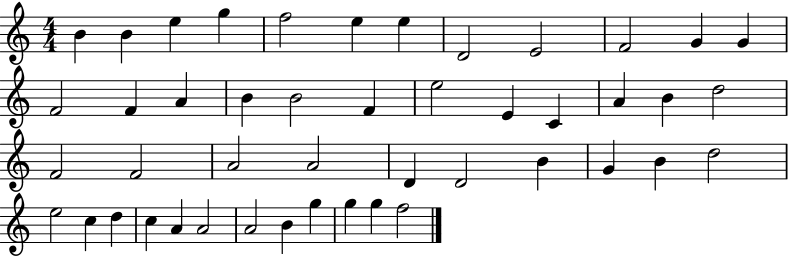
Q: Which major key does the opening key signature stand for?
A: C major